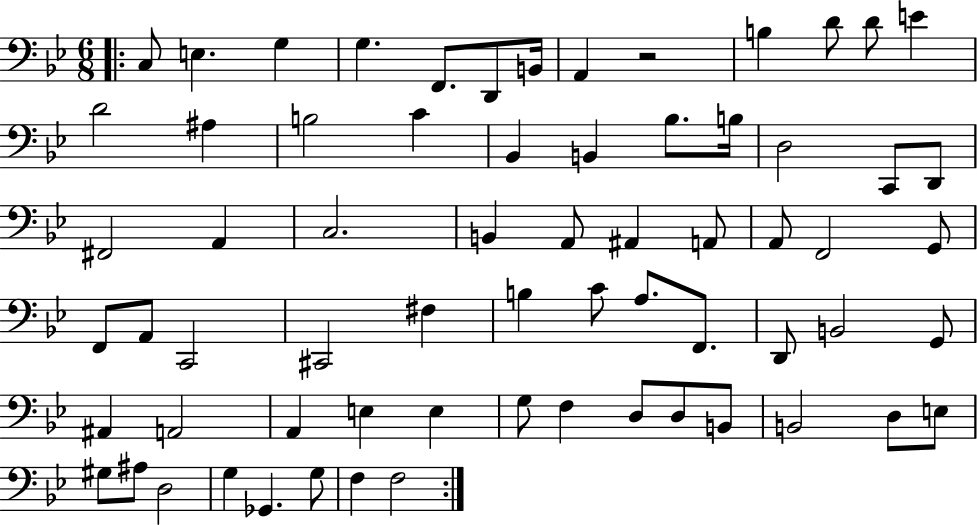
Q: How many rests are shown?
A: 1